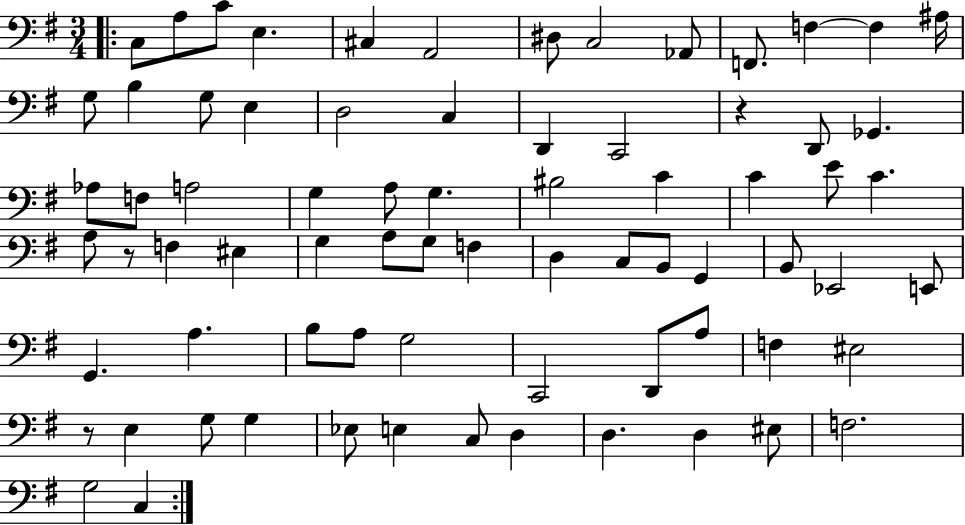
C3/e A3/e C4/e E3/q. C#3/q A2/h D#3/e C3/h Ab2/e F2/e. F3/q F3/q A#3/s G3/e B3/q G3/e E3/q D3/h C3/q D2/q C2/h R/q D2/e Gb2/q. Ab3/e F3/e A3/h G3/q A3/e G3/q. B#3/h C4/q C4/q E4/e C4/q. A3/e R/e F3/q E#3/q G3/q A3/e G3/e F3/q D3/q C3/e B2/e G2/q B2/e Eb2/h E2/e G2/q. A3/q. B3/e A3/e G3/h C2/h D2/e A3/e F3/q E#3/h R/e E3/q G3/e G3/q Eb3/e E3/q C3/e D3/q D3/q. D3/q E#3/e F3/h. G3/h C3/q